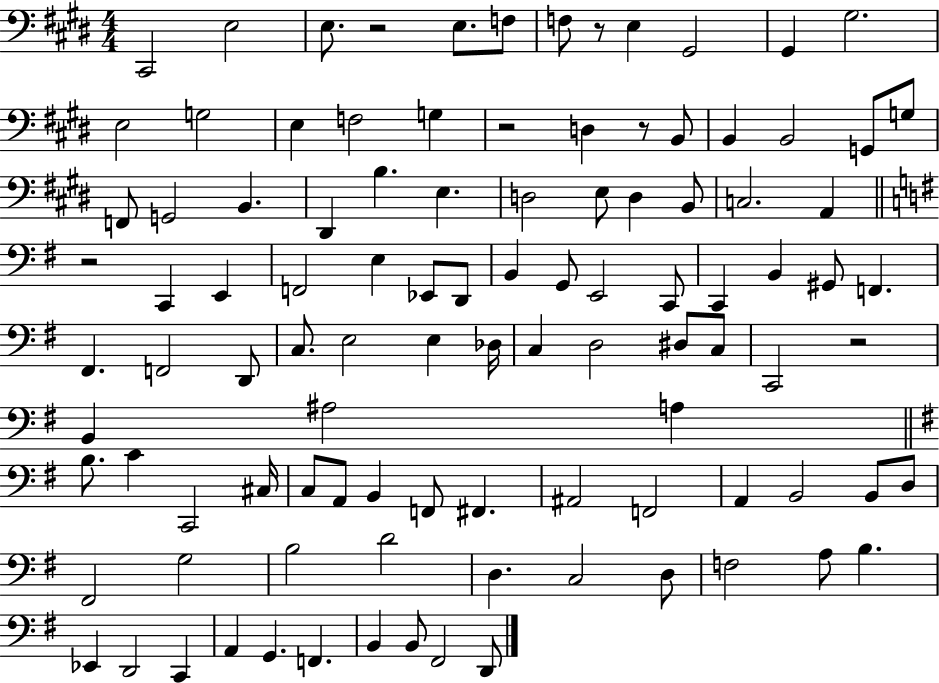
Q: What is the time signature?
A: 4/4